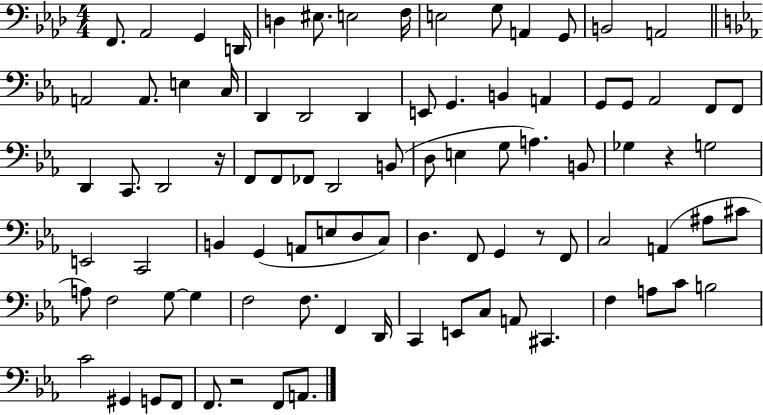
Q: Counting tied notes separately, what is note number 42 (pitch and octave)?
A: A3